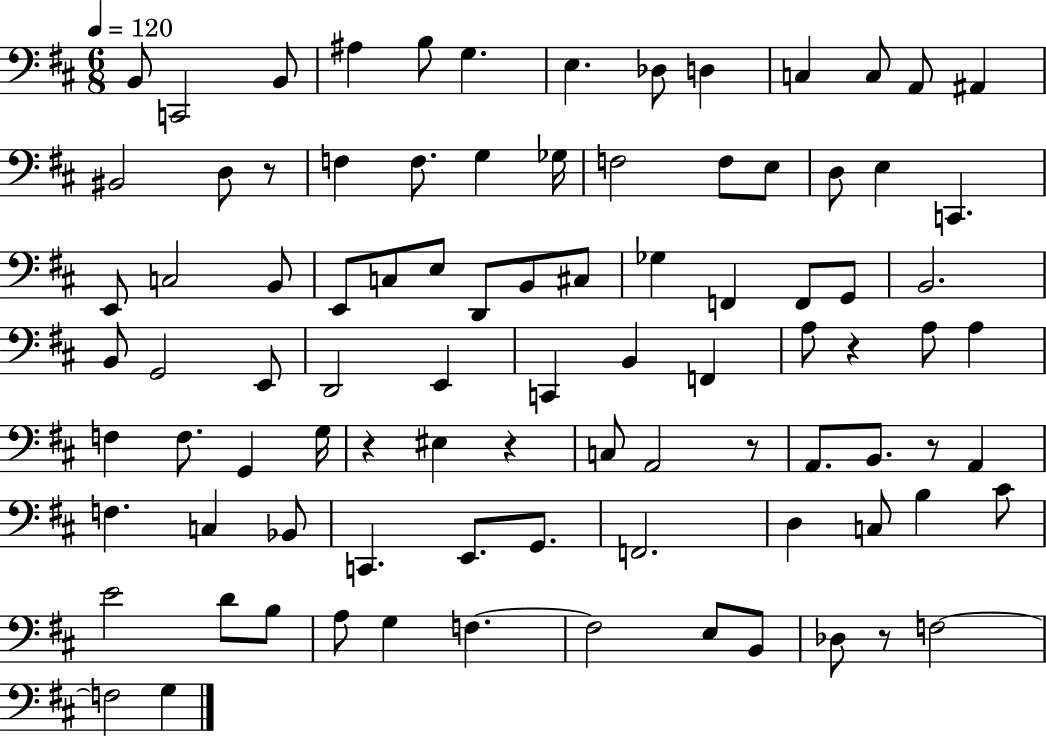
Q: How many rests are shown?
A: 7